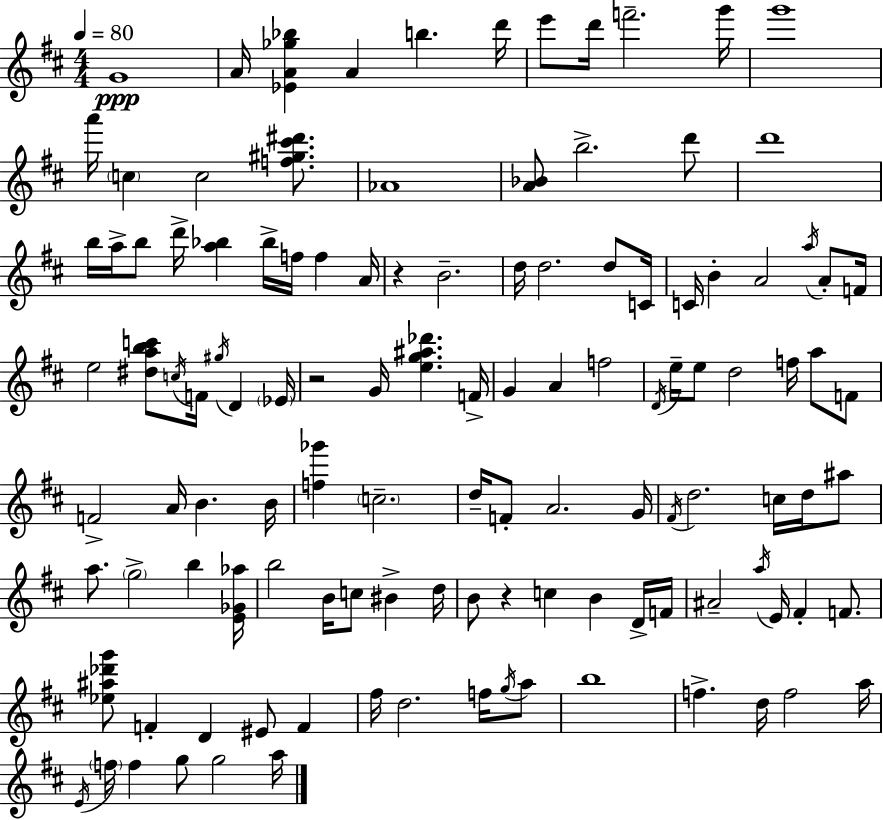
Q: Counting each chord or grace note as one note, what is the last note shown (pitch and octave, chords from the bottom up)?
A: A5